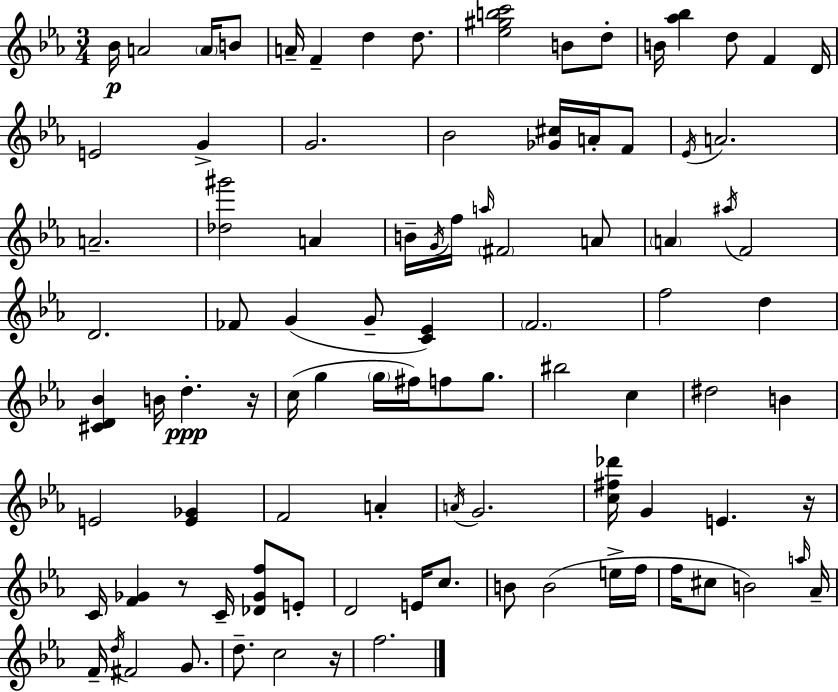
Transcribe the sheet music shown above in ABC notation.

X:1
T:
M:3/4
L:1/8
K:Cm
!p!B/2 =A4 =A/2 =B | !tenuto!=A/2 !tenuto!F2 d2 d3/2 | [e^g=bc']4 =B .d | =B/2 [a_b]2 d F2 D/2 |
=E4 !accent!G2 | G6 | B4 [_G^c]/2 .=A/2 F | {/E/2} =A6 |
!tenuto!=A6 | [_d^g']4 =A2 | !tenuto!=B/2 {/G/2} f/2 {=a/2} ^F4 =A | =A2 {/^a/2} F4 |
D6 | _F (G2 !tenuto!G [CE]2) | F6 | f4 d2 |
[^CDB]2 =B/2 !ppp!.d3 z/2 | (c/2 g2 g/2 ^f/2) =f g3/2 | ^b4 c2 | ^d4 =B2 |
=E4 [=E_G]2 | F4 .=A2 | {/=A/2} G6 | [c^f_d']/2 G2 =E3 z/2 |
C/2 [F_G]2 z !tenuto!C/2 [_D_Gf] .=E | D4 =E/2 c3/2 | =B (=B4 !accent!=e/2 f/2 | f/2 ^c =B4) {=a/2} !tenuto!_A/2 |
!tenuto!F/2 {/d/2} ^F4 G3/2 | !tenuto!d3/2 c4 z/2 | f6 |]